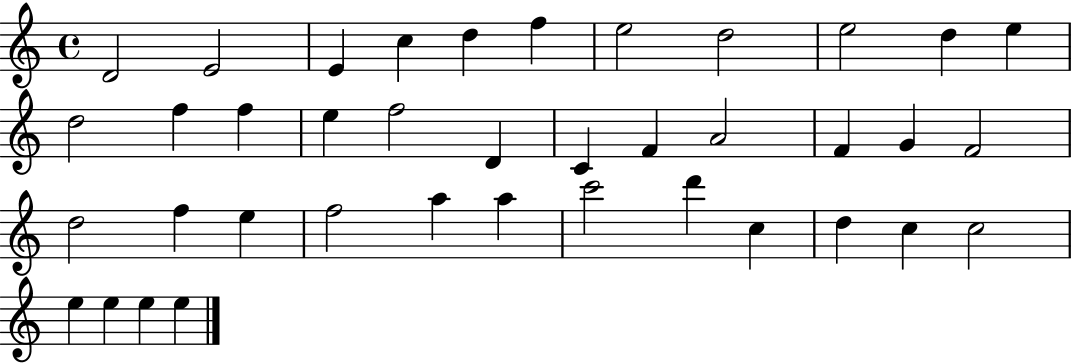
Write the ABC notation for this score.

X:1
T:
M:C
L:1/8
K:C
D4 E4 | E2 c2 d2 f2 | e4 d4 | e4 d2 e2 |
d4 f2 f2 | e2 f4 D2 | C2 F2 A4 | F2 G2 F4 |
d4 f2 e2 | f4 a2 a2 | c'4 d'2 c2 | d2 c2 c4 |
e2 e2 e2 e2 |]